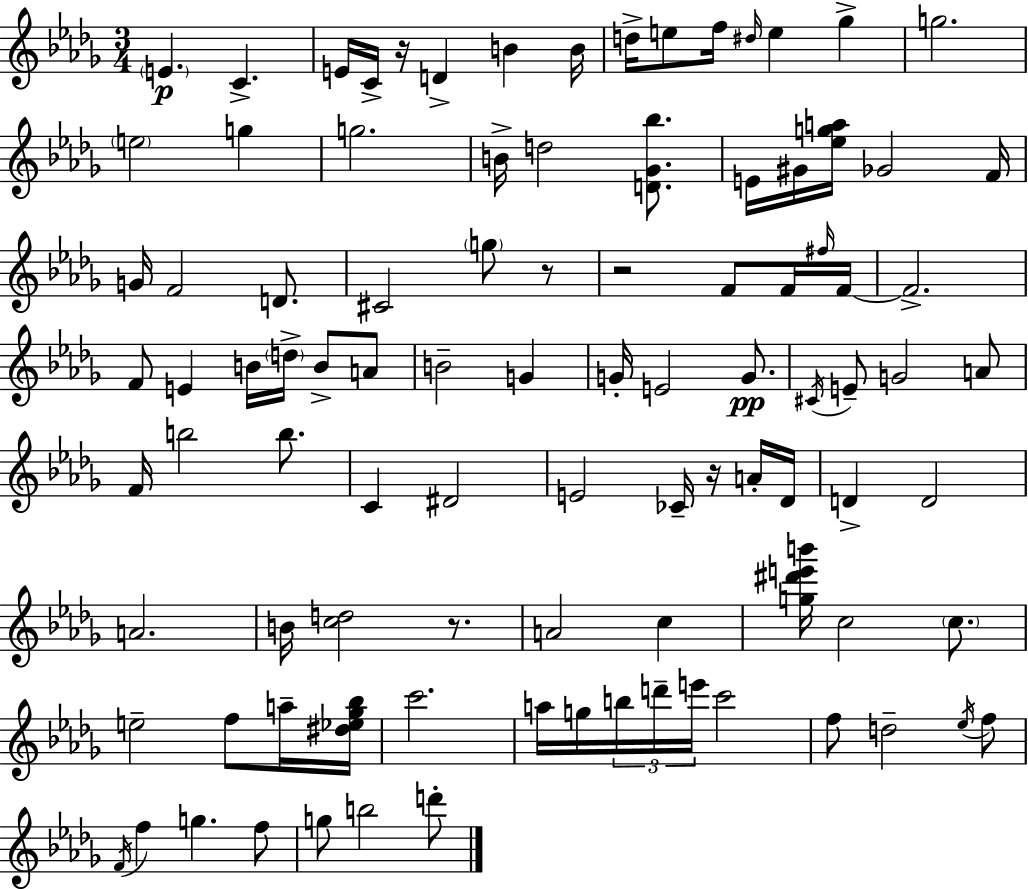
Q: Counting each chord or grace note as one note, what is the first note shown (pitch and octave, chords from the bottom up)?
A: E4